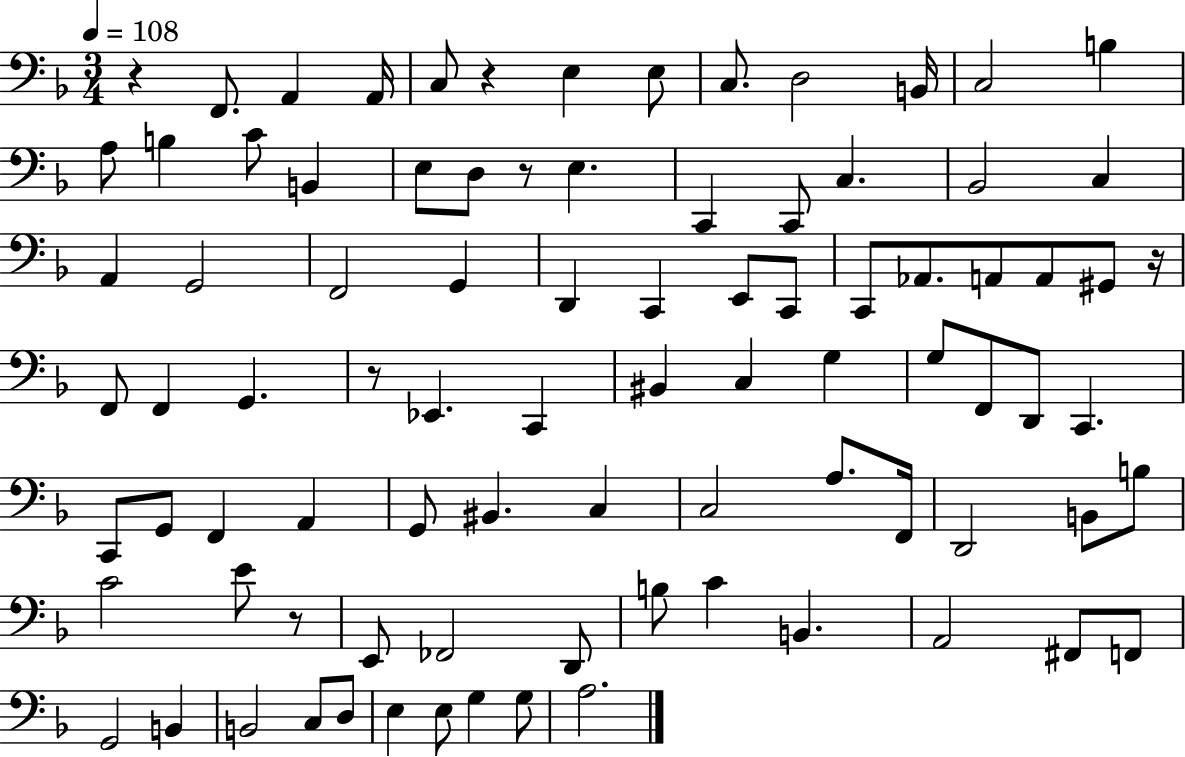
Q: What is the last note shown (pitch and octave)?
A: A3